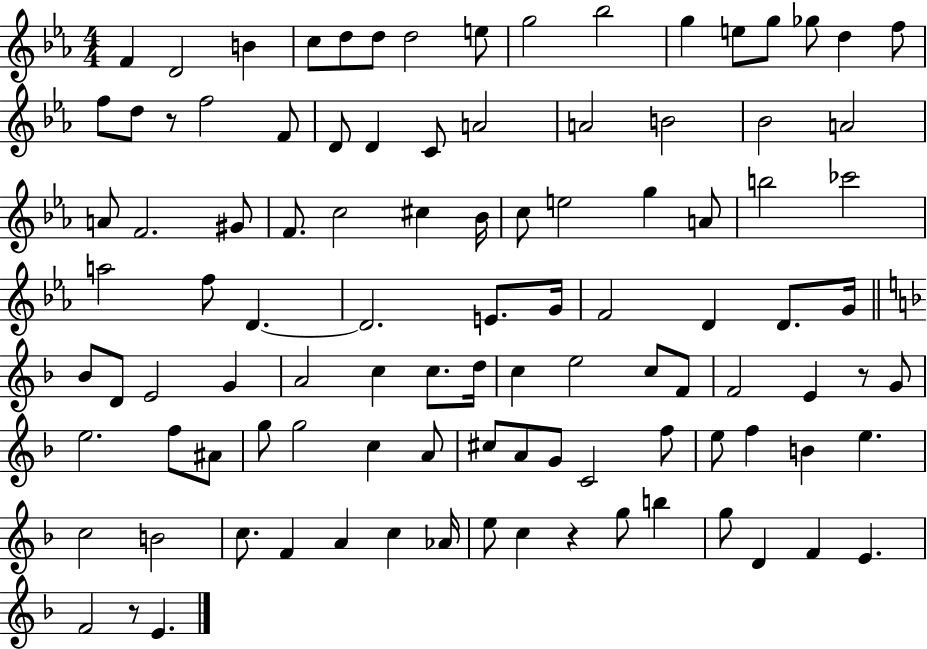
{
  \clef treble
  \numericTimeSignature
  \time 4/4
  \key ees \major
  f'4 d'2 b'4 | c''8 d''8 d''8 d''2 e''8 | g''2 bes''2 | g''4 e''8 g''8 ges''8 d''4 f''8 | \break f''8 d''8 r8 f''2 f'8 | d'8 d'4 c'8 a'2 | a'2 b'2 | bes'2 a'2 | \break a'8 f'2. gis'8 | f'8. c''2 cis''4 bes'16 | c''8 e''2 g''4 a'8 | b''2 ces'''2 | \break a''2 f''8 d'4.~ | d'2. e'8. g'16 | f'2 d'4 d'8. g'16 | \bar "||" \break \key d \minor bes'8 d'8 e'2 g'4 | a'2 c''4 c''8. d''16 | c''4 e''2 c''8 f'8 | f'2 e'4 r8 g'8 | \break e''2. f''8 ais'8 | g''8 g''2 c''4 a'8 | cis''8 a'8 g'8 c'2 f''8 | e''8 f''4 b'4 e''4. | \break c''2 b'2 | c''8. f'4 a'4 c''4 aes'16 | e''8 c''4 r4 g''8 b''4 | g''8 d'4 f'4 e'4. | \break f'2 r8 e'4. | \bar "|."
}